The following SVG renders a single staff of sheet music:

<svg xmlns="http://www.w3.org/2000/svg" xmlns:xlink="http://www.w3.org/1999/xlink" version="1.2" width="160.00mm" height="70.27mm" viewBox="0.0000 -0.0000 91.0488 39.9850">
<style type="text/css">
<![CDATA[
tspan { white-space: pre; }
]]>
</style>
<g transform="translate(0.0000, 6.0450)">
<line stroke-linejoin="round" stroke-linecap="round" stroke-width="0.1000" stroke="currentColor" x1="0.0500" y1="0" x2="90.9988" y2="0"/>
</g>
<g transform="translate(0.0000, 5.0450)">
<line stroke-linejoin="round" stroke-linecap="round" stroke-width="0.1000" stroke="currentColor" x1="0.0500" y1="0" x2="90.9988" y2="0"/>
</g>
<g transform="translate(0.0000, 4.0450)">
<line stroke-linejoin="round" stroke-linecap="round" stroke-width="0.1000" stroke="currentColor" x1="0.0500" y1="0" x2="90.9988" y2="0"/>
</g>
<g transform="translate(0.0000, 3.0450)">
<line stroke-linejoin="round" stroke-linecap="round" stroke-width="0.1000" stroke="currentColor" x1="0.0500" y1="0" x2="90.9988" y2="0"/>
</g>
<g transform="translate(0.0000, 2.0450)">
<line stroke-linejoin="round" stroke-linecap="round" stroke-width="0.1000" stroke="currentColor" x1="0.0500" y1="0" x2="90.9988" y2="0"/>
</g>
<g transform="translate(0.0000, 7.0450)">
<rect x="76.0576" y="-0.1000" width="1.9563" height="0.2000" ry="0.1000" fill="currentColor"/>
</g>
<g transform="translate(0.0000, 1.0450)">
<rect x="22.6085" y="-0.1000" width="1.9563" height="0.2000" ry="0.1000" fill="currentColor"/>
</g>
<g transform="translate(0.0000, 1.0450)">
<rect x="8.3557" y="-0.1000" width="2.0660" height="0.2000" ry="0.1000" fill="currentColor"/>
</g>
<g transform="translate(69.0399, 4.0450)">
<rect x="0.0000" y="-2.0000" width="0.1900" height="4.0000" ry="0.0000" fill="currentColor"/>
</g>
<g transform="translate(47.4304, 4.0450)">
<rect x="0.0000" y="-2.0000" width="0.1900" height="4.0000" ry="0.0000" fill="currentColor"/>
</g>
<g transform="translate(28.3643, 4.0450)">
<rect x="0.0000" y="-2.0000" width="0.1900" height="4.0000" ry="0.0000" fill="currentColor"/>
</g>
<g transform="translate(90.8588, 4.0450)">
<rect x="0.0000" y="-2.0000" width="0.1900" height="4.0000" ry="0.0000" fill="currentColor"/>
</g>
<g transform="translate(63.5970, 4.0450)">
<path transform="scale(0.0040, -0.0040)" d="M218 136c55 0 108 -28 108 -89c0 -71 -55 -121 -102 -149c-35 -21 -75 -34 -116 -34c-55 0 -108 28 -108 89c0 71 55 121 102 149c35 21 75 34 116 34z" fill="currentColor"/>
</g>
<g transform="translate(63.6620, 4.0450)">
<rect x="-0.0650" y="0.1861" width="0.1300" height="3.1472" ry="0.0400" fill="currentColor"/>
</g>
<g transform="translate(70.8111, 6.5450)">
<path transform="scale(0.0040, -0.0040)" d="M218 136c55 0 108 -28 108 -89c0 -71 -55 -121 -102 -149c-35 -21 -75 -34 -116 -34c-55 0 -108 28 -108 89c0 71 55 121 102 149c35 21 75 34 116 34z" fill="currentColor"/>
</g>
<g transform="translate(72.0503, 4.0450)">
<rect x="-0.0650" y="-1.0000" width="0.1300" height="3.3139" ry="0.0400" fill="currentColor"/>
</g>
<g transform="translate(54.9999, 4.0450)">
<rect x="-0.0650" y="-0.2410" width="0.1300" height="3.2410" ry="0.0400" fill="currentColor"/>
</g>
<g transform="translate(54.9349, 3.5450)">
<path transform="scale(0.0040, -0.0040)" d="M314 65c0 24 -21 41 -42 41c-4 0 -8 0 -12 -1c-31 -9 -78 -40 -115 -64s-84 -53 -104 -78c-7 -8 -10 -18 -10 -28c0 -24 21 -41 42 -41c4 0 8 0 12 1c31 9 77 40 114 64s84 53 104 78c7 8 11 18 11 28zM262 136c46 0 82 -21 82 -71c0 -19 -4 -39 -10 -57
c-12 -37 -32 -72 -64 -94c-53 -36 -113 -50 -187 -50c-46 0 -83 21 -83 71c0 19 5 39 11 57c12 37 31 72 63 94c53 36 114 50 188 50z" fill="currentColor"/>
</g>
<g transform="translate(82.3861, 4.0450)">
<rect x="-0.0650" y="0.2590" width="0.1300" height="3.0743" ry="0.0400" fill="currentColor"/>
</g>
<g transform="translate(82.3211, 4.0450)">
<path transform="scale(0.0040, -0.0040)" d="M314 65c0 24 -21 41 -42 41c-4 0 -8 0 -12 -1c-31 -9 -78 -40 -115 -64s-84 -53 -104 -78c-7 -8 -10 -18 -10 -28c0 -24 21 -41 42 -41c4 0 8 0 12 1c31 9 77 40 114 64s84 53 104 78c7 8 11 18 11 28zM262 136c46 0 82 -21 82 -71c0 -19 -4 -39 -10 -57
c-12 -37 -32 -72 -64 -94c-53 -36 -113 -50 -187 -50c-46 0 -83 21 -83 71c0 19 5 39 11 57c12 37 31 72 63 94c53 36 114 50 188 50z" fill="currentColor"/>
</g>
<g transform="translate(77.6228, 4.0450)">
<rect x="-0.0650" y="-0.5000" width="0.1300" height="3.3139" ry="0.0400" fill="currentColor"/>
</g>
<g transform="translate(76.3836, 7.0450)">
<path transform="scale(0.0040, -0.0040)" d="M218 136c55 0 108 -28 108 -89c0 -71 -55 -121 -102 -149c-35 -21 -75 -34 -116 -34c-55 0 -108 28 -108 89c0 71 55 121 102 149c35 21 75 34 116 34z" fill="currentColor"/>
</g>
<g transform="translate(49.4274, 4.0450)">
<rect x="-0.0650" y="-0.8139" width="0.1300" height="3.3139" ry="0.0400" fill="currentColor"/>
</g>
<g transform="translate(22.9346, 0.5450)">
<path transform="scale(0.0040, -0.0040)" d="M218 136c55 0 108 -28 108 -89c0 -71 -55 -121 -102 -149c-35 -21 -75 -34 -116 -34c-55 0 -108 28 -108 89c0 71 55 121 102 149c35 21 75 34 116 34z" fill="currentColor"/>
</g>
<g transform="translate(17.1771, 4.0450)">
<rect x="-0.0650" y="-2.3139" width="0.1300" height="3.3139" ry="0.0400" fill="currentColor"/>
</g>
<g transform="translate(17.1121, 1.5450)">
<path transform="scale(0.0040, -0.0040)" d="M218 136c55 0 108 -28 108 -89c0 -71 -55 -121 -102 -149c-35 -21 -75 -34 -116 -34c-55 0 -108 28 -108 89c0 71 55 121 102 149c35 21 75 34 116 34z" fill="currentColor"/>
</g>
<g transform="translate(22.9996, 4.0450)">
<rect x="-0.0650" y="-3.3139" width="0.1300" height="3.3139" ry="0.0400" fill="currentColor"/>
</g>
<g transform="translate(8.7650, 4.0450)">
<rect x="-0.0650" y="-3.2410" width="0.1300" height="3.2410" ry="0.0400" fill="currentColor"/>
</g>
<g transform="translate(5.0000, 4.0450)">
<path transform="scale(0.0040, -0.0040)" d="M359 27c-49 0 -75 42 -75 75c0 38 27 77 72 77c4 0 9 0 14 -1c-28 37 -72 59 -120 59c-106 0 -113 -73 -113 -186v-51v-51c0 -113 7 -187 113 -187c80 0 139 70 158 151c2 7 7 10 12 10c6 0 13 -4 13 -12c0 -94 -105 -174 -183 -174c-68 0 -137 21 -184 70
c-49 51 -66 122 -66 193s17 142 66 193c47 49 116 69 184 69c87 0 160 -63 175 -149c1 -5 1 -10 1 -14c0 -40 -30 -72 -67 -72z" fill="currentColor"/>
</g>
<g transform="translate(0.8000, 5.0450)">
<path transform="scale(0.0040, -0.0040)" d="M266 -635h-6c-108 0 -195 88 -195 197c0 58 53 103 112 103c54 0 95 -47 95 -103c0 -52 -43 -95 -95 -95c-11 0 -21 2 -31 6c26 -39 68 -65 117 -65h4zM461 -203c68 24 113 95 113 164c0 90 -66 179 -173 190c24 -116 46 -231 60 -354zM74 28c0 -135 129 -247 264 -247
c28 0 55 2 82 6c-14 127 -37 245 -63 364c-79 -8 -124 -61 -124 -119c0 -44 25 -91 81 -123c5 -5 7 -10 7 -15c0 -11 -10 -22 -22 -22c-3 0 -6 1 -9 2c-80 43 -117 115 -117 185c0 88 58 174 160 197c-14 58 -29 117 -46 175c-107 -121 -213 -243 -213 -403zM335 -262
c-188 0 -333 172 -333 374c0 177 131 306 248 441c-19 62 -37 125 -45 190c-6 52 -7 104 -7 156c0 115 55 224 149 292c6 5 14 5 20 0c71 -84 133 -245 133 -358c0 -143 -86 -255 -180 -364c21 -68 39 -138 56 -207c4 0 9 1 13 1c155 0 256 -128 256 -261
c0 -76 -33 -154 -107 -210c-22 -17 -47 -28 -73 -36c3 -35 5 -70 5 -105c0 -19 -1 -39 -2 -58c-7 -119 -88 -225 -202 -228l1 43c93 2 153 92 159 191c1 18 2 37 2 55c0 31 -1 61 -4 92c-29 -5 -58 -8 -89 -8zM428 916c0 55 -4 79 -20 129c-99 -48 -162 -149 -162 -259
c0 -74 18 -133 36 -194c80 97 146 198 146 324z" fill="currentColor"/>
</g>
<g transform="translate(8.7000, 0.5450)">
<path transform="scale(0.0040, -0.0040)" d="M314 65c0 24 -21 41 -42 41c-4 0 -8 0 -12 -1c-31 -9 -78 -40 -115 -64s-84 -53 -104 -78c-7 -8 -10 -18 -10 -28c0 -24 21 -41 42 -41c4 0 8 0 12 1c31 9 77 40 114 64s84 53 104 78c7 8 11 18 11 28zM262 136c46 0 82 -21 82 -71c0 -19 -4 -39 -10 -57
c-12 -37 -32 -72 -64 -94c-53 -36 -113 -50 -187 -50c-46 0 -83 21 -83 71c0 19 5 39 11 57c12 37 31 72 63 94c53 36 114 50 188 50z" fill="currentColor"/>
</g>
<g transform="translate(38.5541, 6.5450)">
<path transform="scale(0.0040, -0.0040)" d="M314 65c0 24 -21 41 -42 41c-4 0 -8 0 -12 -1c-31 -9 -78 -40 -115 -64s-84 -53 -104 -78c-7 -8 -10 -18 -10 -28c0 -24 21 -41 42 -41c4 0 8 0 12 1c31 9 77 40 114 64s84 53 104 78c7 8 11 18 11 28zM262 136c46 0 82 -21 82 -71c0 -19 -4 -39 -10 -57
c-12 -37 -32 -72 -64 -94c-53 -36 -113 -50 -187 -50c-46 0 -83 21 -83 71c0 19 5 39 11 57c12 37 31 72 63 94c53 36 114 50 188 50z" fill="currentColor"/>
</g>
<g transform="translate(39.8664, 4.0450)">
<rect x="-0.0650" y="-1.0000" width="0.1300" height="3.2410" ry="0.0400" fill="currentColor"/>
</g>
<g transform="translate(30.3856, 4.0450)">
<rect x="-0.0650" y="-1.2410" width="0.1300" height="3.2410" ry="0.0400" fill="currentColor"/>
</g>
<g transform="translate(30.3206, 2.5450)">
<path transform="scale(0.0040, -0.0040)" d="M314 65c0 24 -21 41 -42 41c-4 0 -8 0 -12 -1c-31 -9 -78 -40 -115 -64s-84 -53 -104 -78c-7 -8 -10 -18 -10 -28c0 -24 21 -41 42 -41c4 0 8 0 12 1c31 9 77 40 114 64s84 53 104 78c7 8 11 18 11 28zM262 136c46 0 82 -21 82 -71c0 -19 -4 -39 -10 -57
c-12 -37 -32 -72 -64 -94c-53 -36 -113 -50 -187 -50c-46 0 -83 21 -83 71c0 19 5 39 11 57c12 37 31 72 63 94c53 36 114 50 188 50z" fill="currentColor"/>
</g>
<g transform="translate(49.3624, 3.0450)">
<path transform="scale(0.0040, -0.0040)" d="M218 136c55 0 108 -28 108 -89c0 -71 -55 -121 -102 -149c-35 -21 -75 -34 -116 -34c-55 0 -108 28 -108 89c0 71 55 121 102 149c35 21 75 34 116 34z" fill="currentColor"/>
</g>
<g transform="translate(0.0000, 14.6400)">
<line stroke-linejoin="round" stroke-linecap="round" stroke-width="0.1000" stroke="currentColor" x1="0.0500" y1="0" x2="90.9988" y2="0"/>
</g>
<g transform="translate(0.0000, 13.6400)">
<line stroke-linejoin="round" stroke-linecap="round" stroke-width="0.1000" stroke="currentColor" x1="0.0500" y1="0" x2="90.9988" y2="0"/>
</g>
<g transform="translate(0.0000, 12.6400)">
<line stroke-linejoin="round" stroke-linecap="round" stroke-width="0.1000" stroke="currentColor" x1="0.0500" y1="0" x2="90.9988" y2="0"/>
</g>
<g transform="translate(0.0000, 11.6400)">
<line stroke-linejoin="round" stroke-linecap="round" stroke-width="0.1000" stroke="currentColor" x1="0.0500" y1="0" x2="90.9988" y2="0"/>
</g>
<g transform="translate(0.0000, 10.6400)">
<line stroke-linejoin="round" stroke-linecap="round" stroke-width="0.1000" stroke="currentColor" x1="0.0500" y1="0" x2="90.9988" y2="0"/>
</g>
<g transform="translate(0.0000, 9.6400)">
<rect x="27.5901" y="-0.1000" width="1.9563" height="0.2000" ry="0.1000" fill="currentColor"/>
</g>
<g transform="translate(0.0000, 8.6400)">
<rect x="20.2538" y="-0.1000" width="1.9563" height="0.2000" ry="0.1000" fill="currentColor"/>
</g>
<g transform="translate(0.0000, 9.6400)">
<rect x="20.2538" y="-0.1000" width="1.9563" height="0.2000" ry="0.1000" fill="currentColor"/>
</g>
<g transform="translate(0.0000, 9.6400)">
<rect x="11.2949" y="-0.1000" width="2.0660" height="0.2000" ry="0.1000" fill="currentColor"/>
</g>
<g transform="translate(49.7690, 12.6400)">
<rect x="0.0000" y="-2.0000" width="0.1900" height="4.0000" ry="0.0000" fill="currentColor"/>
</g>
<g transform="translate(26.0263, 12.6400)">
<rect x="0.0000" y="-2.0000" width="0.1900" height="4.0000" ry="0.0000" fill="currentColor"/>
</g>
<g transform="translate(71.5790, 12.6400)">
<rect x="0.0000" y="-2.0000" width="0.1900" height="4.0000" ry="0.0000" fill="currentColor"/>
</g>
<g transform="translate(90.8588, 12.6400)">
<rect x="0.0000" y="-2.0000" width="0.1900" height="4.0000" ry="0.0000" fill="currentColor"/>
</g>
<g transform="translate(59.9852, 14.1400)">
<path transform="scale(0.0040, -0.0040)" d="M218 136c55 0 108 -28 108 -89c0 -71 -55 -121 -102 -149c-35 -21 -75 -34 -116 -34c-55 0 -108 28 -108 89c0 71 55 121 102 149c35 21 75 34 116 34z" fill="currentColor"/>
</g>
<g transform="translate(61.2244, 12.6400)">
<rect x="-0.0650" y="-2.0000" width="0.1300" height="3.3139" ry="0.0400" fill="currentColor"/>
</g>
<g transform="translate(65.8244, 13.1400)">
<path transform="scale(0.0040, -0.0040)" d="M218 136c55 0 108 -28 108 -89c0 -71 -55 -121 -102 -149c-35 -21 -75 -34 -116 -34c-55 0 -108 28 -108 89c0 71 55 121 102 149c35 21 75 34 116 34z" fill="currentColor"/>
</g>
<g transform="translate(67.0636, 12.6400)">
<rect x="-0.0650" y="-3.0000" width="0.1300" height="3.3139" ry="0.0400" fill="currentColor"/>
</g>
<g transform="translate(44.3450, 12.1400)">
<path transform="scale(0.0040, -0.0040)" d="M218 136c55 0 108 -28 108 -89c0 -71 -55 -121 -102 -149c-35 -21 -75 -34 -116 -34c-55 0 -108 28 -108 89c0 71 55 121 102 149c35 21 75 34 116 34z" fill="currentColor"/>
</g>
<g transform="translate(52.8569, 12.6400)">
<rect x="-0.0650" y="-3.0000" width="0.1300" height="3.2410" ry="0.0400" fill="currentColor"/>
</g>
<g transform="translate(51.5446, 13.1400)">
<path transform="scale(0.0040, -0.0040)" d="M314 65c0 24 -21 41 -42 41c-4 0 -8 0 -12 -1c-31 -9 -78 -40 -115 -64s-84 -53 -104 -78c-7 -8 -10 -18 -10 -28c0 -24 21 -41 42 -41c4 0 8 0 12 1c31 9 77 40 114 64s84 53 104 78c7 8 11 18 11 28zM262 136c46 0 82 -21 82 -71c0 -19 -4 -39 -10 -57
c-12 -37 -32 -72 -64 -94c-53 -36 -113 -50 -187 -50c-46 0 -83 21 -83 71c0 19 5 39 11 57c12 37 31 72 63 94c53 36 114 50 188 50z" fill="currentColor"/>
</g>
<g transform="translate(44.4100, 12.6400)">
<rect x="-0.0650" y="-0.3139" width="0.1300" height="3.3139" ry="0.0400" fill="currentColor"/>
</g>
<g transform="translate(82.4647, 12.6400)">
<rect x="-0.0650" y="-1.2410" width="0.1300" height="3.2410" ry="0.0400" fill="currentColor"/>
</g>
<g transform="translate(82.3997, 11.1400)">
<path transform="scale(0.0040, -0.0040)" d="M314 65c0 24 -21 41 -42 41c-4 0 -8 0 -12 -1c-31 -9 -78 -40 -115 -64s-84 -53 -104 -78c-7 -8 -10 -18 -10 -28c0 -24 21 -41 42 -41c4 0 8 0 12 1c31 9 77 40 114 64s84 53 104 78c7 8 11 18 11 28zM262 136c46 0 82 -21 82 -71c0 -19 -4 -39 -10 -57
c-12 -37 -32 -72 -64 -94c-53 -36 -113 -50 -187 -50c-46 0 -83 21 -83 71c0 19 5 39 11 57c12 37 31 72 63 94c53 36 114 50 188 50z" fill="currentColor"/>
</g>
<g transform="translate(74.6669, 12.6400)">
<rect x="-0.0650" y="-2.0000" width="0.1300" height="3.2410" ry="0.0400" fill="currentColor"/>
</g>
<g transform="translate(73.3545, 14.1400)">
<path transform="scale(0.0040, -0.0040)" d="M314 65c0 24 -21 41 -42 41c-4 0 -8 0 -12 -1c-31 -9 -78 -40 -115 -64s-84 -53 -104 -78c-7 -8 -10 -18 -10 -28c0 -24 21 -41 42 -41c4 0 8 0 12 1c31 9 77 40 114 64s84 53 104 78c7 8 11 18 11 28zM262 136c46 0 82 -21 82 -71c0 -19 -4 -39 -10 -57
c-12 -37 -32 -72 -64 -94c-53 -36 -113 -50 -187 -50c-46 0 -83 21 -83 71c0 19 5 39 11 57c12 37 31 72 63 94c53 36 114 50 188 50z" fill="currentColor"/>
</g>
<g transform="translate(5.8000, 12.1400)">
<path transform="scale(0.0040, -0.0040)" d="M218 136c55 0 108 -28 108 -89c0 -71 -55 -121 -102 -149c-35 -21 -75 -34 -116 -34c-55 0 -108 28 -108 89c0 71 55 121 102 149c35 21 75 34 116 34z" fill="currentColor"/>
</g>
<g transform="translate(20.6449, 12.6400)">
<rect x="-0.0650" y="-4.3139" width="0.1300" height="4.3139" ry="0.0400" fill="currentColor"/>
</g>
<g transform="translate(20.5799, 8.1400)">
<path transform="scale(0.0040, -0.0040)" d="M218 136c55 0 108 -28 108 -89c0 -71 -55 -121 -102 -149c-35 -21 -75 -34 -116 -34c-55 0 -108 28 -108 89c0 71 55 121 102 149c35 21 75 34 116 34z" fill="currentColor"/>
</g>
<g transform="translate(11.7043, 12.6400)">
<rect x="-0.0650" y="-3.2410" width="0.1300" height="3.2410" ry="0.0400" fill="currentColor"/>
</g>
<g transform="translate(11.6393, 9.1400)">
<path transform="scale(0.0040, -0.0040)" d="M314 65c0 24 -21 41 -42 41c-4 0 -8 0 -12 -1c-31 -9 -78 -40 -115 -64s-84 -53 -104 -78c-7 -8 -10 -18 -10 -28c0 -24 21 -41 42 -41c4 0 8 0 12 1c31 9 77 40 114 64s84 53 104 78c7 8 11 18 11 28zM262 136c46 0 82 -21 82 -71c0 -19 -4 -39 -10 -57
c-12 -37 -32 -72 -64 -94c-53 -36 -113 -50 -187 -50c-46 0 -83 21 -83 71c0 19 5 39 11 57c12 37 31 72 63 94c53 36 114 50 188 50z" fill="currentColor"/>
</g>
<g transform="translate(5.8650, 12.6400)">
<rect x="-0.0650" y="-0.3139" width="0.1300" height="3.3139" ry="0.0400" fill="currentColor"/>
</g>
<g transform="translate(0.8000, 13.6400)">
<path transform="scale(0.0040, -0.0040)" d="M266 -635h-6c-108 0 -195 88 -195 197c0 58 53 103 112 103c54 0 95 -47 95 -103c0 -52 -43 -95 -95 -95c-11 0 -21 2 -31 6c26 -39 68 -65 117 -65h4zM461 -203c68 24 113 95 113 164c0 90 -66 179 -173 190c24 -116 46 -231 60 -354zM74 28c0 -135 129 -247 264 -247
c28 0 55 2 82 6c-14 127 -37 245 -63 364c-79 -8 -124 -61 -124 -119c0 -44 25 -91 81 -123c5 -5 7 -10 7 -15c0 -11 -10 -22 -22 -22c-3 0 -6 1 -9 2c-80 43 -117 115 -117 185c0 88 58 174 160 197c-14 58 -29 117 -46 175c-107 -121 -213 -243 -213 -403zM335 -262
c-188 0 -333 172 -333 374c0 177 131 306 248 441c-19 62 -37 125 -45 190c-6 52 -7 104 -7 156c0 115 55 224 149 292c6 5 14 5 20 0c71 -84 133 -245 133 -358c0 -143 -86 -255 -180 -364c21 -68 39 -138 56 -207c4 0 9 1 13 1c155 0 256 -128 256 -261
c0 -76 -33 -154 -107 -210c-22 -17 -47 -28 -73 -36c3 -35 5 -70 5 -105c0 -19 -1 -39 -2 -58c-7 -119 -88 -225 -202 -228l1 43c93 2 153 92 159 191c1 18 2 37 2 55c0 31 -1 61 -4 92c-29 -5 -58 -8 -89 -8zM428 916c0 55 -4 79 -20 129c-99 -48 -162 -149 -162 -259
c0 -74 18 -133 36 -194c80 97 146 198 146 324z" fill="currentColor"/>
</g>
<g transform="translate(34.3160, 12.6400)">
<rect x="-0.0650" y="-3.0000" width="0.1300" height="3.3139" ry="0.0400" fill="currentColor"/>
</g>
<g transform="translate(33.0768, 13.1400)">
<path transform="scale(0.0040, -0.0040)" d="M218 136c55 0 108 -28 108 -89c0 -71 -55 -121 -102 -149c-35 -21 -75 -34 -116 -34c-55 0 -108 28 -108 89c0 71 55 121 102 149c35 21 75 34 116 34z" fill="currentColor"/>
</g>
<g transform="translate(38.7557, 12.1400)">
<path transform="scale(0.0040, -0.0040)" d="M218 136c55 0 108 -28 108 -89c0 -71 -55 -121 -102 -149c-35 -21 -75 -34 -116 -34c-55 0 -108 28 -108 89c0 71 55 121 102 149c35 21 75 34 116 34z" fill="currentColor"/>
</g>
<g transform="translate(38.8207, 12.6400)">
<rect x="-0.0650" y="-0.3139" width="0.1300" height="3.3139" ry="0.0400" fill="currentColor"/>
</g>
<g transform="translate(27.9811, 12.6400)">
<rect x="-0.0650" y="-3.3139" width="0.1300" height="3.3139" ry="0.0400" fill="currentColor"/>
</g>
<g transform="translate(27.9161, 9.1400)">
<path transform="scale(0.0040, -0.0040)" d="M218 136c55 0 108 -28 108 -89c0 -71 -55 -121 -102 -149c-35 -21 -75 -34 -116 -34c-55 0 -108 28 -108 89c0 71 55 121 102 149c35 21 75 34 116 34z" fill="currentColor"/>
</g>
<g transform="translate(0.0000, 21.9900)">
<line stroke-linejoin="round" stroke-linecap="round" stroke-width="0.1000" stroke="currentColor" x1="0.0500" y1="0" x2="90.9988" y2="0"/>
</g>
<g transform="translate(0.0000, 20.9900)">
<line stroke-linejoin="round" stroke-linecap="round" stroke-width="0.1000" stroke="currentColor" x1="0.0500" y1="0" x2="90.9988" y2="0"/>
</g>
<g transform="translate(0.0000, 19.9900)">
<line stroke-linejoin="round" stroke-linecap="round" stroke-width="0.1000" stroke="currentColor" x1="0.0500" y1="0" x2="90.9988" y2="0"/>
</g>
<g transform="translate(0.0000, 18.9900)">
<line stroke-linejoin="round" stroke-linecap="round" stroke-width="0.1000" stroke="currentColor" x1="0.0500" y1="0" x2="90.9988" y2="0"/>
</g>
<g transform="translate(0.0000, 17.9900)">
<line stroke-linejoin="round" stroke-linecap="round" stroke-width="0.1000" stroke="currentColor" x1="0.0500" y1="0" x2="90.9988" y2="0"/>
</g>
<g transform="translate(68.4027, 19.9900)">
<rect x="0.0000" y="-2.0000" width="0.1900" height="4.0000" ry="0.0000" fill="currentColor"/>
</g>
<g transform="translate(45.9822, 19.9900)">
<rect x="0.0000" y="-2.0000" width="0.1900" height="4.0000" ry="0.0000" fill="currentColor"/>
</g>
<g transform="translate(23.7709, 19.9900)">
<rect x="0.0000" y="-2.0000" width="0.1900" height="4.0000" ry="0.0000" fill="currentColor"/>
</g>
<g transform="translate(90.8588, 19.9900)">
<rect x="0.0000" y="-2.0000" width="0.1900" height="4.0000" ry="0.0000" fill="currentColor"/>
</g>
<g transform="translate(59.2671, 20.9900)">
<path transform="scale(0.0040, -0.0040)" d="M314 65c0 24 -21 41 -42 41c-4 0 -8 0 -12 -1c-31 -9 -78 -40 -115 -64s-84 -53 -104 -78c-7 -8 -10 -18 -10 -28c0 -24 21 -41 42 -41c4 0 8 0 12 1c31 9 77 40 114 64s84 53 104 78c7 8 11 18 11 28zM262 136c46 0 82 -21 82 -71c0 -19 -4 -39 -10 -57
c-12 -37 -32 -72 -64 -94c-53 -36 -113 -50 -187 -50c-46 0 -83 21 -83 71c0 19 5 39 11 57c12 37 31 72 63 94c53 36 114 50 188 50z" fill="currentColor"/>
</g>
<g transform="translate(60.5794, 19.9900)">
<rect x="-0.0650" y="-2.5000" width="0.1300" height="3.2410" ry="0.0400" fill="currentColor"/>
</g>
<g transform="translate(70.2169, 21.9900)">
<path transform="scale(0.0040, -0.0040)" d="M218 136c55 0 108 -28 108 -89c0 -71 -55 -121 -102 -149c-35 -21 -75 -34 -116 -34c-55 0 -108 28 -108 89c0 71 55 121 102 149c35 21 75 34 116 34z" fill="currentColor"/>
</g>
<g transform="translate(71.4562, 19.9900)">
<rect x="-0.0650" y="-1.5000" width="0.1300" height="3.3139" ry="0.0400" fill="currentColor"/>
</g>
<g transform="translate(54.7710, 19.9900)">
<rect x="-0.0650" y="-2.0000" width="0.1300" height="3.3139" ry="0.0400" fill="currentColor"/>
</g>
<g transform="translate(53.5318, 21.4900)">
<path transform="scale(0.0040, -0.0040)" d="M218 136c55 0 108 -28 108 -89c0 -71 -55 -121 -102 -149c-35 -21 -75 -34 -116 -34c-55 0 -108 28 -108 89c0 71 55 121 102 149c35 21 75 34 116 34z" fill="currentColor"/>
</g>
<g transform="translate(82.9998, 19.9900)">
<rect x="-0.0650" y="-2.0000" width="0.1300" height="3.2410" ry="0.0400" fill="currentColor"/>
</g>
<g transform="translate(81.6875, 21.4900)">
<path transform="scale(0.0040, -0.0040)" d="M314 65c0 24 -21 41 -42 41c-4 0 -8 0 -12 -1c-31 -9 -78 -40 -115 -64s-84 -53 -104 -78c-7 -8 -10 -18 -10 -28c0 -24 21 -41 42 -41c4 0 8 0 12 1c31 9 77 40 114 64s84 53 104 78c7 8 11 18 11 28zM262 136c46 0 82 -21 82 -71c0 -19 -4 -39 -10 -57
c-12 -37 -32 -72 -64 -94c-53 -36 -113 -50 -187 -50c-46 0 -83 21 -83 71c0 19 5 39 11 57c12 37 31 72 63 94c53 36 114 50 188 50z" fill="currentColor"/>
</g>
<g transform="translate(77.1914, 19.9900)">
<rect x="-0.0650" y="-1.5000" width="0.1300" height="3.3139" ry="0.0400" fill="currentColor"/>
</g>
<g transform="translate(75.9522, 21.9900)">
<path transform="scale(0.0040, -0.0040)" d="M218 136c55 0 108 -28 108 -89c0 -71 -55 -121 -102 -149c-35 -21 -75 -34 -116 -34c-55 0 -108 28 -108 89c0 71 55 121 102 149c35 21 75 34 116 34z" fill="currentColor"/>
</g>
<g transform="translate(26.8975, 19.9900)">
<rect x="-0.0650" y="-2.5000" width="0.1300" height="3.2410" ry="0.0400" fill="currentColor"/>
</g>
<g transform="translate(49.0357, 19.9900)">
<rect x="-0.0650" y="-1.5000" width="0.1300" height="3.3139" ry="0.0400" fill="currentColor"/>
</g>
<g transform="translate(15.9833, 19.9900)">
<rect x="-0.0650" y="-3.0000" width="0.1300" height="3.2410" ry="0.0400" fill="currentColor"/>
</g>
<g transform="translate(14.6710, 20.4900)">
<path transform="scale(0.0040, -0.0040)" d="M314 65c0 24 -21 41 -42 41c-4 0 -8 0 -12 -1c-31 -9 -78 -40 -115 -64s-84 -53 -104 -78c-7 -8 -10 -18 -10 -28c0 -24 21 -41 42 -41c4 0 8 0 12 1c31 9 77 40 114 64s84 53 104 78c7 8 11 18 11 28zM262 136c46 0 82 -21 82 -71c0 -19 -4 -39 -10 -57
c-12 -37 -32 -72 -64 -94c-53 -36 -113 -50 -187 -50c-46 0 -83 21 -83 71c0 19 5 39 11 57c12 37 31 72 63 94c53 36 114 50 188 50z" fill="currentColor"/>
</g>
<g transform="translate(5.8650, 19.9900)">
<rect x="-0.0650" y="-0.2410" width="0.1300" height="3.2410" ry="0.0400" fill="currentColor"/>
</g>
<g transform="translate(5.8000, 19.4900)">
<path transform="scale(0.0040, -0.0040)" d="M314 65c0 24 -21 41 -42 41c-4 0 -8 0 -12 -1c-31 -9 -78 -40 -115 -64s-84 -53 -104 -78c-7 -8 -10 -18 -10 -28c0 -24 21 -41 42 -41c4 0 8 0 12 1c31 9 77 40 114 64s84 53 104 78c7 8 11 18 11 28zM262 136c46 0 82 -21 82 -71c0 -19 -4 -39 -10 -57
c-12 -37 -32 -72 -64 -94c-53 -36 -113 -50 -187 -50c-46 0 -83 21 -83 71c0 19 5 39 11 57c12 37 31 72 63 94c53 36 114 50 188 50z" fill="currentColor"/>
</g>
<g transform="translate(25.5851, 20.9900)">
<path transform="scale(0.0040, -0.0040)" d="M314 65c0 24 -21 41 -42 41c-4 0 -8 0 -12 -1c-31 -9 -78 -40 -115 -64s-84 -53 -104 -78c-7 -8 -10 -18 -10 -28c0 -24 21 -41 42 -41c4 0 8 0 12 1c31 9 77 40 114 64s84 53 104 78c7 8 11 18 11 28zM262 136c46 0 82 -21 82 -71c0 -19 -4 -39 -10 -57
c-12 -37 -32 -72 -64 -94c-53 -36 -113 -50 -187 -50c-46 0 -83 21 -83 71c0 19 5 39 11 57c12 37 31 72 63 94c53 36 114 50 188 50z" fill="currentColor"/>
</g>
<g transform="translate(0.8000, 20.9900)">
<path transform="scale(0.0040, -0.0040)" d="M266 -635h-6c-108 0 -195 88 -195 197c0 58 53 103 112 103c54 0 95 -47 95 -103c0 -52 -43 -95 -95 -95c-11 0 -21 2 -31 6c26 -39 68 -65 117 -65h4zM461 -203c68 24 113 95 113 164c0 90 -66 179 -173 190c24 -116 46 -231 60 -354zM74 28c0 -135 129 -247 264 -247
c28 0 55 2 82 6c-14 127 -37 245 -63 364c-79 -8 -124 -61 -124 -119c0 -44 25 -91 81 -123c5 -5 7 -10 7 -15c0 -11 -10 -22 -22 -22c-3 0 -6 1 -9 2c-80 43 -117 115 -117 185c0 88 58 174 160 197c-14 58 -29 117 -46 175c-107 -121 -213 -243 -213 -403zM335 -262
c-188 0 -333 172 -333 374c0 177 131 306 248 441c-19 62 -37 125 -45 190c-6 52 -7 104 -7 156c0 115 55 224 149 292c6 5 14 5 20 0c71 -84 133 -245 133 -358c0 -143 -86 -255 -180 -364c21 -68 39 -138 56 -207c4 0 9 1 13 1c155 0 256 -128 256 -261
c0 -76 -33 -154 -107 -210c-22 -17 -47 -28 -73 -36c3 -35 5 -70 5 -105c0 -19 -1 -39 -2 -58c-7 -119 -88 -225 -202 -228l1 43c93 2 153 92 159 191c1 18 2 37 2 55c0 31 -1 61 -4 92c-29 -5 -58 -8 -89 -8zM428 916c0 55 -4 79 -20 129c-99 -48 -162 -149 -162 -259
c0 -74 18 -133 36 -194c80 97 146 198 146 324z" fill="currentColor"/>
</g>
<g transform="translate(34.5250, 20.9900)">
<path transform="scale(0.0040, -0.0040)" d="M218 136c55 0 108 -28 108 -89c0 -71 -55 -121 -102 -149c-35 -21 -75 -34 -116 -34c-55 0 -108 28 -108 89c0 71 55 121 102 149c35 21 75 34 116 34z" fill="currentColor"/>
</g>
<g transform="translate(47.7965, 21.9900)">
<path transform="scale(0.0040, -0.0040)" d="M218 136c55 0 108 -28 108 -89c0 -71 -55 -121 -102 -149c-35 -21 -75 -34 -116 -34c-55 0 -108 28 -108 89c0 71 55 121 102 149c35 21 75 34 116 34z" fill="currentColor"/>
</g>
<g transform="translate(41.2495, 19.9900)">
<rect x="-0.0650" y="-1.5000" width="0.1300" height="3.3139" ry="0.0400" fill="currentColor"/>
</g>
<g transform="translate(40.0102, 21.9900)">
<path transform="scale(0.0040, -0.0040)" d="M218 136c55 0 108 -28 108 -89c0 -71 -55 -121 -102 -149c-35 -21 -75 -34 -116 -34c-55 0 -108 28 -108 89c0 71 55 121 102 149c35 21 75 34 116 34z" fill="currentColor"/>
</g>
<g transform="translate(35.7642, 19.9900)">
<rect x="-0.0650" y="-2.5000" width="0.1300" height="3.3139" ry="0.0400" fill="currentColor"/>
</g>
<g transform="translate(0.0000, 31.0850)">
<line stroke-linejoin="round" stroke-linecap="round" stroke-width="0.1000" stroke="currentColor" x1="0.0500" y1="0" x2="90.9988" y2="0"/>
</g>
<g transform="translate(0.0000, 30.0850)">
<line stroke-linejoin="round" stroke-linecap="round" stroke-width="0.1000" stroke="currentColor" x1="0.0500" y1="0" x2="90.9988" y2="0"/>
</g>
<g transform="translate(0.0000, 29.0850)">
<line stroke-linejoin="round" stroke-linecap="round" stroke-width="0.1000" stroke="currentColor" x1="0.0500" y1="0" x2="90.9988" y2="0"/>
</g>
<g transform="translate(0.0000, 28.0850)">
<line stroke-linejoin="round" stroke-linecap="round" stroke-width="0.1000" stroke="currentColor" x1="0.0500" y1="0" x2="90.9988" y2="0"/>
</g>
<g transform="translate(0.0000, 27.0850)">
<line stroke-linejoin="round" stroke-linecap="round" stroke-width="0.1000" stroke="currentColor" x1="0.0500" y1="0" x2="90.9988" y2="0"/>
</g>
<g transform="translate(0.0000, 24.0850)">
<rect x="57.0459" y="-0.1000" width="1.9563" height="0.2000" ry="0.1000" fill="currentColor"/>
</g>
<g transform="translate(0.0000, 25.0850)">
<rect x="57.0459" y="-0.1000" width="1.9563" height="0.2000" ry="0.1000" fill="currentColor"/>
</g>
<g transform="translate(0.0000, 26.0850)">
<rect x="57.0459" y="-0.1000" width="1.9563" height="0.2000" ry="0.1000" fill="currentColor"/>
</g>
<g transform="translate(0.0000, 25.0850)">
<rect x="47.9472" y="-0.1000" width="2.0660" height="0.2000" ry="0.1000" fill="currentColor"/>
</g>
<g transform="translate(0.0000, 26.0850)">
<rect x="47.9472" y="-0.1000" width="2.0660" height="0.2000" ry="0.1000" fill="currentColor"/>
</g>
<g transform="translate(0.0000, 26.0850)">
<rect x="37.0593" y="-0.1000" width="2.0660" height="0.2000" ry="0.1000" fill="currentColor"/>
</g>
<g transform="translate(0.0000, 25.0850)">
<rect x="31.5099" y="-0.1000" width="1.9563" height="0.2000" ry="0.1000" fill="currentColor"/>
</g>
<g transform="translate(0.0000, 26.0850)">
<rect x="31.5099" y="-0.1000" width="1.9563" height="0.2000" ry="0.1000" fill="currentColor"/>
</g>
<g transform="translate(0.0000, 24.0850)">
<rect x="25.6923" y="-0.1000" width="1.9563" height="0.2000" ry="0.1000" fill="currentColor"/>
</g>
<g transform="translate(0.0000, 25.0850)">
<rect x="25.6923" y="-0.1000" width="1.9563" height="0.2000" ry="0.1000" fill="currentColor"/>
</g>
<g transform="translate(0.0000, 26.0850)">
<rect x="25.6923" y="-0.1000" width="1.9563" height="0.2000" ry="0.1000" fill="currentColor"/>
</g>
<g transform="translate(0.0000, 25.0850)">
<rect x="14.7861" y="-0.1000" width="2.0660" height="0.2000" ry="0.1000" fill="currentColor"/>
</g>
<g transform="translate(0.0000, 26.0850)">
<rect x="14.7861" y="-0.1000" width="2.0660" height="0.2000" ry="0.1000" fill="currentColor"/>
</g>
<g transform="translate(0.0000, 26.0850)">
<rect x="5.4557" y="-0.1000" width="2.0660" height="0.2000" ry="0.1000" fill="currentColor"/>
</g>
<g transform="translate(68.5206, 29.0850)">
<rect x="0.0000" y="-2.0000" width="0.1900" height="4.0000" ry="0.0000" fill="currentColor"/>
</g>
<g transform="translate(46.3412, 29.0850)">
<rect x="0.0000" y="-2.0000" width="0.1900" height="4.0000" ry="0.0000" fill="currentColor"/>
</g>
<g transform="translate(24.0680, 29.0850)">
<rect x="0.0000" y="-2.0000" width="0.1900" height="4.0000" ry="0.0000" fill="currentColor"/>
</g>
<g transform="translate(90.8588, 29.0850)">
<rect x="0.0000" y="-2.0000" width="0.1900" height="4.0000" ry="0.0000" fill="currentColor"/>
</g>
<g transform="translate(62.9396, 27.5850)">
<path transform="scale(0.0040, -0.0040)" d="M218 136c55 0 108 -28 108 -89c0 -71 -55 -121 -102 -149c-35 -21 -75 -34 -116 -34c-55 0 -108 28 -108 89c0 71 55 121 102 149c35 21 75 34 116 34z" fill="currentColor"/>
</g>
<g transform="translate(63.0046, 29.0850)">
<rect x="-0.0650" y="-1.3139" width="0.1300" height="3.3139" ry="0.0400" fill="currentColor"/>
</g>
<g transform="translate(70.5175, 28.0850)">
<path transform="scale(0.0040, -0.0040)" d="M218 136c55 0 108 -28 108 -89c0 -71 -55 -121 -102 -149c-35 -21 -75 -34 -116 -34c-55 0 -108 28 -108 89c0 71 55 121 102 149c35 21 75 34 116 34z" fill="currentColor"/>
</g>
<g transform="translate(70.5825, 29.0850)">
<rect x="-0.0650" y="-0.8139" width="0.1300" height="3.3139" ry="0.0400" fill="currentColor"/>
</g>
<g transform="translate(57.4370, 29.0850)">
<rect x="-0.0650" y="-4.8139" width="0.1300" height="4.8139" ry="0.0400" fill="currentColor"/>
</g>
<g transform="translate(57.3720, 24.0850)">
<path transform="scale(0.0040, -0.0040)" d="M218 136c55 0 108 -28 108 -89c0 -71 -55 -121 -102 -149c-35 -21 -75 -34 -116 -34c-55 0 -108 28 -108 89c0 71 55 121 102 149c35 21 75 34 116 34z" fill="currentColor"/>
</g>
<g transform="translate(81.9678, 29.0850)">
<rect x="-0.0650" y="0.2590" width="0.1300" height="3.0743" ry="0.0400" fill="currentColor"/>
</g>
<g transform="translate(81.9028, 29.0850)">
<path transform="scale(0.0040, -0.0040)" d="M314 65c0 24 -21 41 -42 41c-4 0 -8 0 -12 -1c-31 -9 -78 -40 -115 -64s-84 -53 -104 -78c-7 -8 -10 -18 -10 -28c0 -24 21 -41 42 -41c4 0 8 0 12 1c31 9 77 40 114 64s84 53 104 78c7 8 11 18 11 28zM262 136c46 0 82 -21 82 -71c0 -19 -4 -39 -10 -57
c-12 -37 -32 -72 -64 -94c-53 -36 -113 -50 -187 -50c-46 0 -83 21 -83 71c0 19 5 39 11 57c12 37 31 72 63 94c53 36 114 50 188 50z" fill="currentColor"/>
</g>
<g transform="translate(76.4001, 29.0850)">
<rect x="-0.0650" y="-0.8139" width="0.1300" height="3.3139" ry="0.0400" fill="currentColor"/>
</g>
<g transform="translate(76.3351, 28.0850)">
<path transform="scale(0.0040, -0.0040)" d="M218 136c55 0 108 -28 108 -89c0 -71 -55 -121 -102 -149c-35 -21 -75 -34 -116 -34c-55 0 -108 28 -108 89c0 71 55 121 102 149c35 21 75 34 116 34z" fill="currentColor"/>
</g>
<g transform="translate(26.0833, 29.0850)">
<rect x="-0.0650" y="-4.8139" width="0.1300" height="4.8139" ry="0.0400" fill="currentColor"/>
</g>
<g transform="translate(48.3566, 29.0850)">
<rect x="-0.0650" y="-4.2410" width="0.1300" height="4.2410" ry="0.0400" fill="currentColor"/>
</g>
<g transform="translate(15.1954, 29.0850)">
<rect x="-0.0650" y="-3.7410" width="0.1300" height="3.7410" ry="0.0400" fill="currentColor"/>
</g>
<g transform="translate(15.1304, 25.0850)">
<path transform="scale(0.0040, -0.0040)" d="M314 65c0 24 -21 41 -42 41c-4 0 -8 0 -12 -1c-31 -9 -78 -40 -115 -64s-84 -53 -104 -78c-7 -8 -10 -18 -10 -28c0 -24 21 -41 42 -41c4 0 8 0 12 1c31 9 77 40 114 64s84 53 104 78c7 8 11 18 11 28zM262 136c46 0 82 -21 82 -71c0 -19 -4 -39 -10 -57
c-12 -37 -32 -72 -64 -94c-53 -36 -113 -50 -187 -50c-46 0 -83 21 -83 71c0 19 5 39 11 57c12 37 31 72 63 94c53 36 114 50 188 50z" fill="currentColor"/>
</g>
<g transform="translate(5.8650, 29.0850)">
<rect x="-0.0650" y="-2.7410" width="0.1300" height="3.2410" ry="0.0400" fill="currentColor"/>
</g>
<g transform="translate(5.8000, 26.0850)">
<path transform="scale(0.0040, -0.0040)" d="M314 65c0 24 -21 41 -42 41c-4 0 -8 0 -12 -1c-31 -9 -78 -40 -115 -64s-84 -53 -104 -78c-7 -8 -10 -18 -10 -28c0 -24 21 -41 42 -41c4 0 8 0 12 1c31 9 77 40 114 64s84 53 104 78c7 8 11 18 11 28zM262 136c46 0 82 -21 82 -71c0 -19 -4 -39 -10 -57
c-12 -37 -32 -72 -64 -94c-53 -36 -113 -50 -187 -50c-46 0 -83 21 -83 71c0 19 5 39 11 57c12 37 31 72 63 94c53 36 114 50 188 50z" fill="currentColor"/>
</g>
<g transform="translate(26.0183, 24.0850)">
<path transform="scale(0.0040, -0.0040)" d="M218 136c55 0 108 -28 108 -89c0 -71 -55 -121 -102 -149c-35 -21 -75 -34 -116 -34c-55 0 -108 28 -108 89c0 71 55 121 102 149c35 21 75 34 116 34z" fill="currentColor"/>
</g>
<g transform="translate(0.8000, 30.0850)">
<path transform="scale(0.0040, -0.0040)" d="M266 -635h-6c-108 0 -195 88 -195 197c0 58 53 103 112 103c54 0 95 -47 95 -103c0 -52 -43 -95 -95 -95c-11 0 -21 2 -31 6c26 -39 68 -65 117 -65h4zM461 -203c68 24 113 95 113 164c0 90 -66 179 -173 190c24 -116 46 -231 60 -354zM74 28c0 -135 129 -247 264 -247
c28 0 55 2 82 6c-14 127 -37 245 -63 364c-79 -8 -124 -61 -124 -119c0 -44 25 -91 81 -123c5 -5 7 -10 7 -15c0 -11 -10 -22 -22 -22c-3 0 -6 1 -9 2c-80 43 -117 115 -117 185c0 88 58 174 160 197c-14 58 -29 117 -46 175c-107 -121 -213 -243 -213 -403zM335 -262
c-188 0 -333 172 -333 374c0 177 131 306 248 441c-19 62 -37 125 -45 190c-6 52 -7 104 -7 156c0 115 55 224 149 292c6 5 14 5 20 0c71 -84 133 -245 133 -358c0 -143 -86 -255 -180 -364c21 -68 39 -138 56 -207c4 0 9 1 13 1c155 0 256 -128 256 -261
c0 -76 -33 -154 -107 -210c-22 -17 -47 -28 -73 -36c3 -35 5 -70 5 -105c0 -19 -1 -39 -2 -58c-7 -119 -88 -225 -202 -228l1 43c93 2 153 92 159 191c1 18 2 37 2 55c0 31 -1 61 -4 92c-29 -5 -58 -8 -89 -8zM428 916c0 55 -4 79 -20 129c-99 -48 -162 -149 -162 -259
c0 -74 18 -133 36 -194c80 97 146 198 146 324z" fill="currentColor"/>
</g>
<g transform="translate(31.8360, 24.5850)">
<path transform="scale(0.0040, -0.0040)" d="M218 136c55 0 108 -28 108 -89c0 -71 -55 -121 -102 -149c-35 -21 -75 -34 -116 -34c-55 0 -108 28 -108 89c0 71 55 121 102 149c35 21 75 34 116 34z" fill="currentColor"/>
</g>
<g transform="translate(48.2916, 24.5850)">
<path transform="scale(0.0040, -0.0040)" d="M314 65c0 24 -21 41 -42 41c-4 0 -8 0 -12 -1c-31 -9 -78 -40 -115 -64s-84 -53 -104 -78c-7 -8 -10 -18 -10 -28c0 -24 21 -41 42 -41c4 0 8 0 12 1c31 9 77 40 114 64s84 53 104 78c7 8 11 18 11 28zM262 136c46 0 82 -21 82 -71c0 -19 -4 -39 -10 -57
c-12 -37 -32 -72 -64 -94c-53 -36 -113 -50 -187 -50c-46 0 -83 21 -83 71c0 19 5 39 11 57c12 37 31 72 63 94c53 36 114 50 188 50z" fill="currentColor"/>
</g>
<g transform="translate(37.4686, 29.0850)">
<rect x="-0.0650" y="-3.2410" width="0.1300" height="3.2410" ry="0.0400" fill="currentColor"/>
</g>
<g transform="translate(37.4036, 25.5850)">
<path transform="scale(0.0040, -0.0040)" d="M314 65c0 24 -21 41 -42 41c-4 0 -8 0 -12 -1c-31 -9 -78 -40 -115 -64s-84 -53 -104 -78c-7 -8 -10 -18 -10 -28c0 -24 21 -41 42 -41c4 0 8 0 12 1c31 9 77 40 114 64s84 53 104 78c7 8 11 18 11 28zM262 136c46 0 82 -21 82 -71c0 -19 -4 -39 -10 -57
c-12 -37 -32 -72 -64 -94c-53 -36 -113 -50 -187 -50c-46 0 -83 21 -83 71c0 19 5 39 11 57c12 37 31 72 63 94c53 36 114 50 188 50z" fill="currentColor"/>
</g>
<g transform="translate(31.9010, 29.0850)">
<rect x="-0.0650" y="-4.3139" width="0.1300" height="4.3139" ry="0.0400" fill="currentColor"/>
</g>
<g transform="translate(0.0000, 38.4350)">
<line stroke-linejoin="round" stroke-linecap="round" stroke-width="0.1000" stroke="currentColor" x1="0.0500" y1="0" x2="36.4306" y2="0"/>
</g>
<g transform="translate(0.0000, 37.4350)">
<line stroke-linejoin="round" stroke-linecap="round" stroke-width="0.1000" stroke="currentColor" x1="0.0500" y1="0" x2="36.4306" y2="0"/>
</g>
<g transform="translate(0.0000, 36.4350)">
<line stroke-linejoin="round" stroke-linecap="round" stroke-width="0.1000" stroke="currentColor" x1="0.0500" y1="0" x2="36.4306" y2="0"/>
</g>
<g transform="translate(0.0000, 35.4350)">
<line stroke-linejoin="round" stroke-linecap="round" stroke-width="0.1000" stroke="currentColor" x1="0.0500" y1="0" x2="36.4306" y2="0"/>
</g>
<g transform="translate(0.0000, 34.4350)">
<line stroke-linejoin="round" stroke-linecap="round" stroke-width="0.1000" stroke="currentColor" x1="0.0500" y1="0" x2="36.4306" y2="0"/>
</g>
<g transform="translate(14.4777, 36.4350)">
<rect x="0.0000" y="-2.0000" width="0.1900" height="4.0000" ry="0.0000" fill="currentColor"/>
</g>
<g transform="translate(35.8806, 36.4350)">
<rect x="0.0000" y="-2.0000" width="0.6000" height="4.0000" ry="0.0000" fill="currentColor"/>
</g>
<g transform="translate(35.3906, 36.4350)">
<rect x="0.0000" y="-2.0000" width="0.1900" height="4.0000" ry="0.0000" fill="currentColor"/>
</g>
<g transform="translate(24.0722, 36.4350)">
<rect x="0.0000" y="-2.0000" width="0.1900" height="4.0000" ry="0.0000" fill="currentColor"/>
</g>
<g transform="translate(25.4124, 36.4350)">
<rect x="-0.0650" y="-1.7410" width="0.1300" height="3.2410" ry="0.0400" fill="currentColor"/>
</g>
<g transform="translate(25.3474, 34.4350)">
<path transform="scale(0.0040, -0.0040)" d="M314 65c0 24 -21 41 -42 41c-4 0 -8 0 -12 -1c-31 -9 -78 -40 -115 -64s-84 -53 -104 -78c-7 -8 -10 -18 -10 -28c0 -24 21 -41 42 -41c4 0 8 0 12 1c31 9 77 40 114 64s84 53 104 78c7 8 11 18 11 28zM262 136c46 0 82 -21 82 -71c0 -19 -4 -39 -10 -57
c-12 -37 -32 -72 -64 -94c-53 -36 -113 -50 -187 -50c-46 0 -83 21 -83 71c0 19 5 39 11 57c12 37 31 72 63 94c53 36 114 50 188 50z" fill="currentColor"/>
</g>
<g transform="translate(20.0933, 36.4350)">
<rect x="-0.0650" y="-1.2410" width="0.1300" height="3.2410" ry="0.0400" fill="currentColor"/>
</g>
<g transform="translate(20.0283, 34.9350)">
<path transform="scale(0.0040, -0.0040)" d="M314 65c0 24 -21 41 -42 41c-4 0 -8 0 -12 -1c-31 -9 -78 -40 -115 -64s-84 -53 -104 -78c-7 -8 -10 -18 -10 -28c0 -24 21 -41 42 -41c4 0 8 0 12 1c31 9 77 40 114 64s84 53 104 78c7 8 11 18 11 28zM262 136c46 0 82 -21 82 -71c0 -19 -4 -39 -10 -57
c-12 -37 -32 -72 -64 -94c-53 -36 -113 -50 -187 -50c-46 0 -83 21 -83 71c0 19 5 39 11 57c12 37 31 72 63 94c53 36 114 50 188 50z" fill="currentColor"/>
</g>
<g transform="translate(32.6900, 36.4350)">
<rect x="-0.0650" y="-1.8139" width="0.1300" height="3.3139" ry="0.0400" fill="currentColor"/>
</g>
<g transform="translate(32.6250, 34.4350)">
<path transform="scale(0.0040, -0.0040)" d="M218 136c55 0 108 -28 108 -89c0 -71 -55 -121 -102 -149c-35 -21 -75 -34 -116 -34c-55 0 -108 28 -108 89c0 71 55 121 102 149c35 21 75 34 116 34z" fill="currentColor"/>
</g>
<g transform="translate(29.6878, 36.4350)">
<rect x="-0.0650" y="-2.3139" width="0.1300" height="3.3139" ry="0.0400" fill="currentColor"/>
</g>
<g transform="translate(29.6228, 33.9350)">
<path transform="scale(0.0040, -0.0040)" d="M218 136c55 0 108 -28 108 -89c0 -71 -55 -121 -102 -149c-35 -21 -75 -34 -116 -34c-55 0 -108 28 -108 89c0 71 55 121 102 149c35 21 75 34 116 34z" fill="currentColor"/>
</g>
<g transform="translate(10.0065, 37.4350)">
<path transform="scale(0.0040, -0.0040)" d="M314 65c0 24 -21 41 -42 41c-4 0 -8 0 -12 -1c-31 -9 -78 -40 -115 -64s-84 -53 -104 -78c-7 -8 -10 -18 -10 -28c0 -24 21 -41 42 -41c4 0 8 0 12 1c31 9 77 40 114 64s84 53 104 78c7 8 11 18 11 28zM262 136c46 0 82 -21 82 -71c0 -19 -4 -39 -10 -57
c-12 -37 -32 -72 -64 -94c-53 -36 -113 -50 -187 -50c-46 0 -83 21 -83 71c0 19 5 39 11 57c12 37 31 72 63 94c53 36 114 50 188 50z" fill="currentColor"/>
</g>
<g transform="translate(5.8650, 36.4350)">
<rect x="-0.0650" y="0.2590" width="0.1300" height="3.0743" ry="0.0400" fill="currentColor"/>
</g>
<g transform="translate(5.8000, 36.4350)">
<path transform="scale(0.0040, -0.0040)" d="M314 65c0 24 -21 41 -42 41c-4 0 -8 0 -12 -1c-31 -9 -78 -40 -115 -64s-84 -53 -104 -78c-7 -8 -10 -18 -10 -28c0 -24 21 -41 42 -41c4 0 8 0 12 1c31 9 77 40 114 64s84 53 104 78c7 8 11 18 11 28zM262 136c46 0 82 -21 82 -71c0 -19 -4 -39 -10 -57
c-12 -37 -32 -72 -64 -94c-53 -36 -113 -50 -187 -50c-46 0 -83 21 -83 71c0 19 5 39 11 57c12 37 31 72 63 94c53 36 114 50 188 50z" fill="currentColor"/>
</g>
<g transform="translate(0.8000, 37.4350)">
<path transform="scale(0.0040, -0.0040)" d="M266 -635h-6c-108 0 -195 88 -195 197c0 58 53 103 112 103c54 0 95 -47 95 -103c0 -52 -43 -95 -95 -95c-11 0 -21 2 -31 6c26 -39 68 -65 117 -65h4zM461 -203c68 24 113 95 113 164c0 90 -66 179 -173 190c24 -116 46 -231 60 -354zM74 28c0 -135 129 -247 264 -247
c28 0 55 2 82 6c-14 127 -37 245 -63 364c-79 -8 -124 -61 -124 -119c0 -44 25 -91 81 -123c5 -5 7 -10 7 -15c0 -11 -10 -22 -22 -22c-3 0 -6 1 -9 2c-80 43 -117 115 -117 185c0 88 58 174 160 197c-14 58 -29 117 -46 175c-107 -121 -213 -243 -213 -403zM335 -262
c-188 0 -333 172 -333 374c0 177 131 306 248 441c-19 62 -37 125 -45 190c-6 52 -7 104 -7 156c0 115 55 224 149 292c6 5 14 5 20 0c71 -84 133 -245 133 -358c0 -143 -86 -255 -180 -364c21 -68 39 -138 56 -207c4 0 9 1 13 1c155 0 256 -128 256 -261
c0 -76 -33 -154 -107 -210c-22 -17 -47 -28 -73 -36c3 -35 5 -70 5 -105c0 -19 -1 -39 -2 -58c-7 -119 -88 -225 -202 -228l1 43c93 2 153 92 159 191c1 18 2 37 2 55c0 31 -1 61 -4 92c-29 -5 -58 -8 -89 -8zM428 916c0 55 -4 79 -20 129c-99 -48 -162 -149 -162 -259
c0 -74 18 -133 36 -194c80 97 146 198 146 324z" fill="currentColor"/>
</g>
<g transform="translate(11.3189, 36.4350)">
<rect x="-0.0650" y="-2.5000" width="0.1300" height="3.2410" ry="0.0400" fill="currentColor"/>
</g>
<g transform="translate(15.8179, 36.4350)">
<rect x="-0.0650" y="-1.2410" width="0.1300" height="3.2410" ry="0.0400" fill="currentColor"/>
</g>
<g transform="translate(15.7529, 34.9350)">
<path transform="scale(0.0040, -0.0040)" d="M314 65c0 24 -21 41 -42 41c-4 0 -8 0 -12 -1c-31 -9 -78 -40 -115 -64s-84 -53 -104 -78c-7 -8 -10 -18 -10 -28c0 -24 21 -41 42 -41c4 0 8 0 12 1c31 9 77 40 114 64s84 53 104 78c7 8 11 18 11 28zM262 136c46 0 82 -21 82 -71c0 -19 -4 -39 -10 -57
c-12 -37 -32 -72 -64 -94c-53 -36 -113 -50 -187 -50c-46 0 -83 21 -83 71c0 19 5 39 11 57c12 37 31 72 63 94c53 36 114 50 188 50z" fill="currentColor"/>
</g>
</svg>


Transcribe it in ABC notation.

X:1
T:
M:C
L:1/8
K:C
b4 g2 b2 | e4 D4 | d2 c4 B2 | D2 C2 B4 |
c2 b4 d'2 | b2 A2 c2 c2 | A4 F2 A2 | F4 e4 |
c4 A4 | G4 G2 E2 | E2 F2 G4 | E2 E2 F4 |
a4 c'4 | e'2 d'2 b4 | d'4 e'2 e2 | d2 d2 B4 |
B4 G4 | e4 e4 | f4 g2 f2 |]